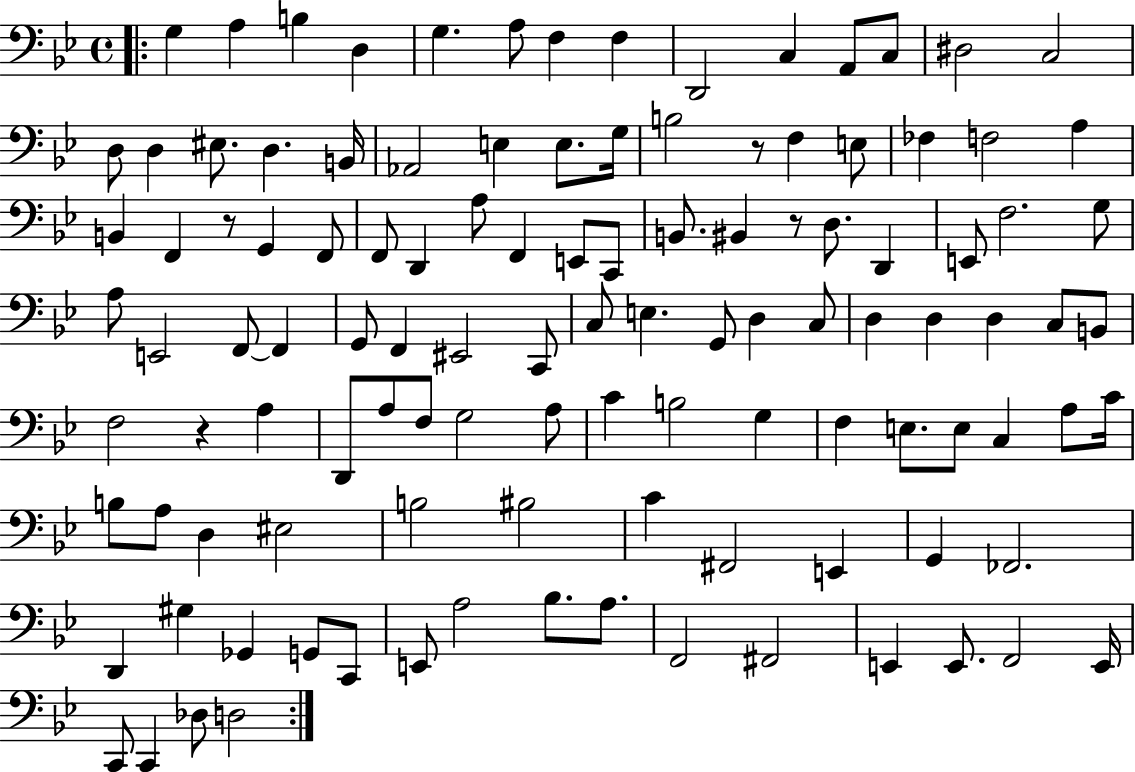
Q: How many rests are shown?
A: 4